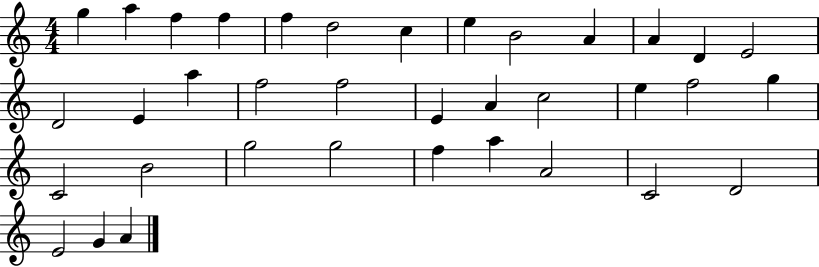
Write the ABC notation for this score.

X:1
T:
M:4/4
L:1/8
K:C
g2 a2 f2 f2 | f2 d4 c2 | e2 B4 A2 | A2 D2 E4 |
D4 E2 a2 | f4 f4 | E2 A2 c4 | e2 f4 g2 |
C4 B4 | g4 g4 | f2 a2 A4 | C4 D4 |
E4 G2 A2 |]